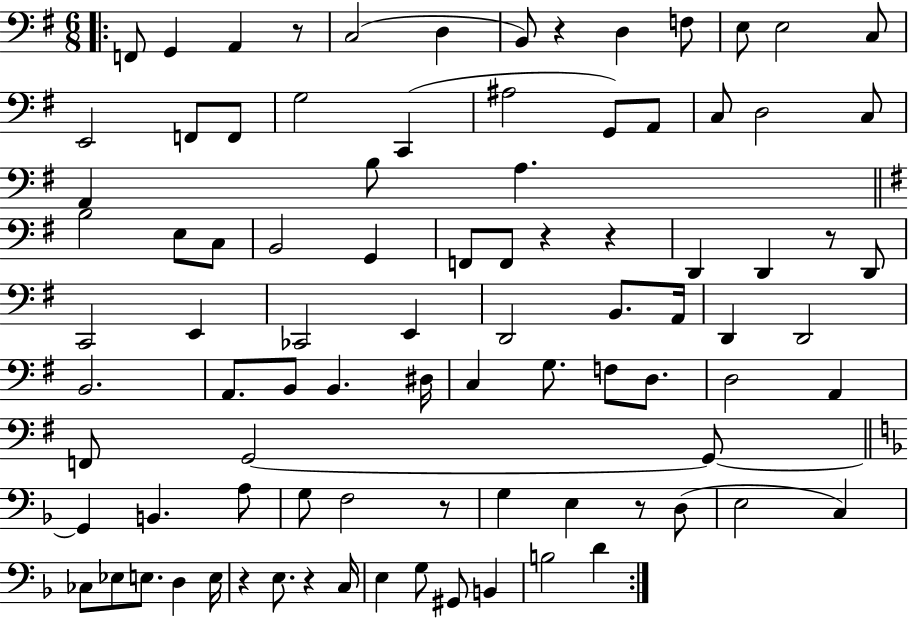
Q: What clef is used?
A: bass